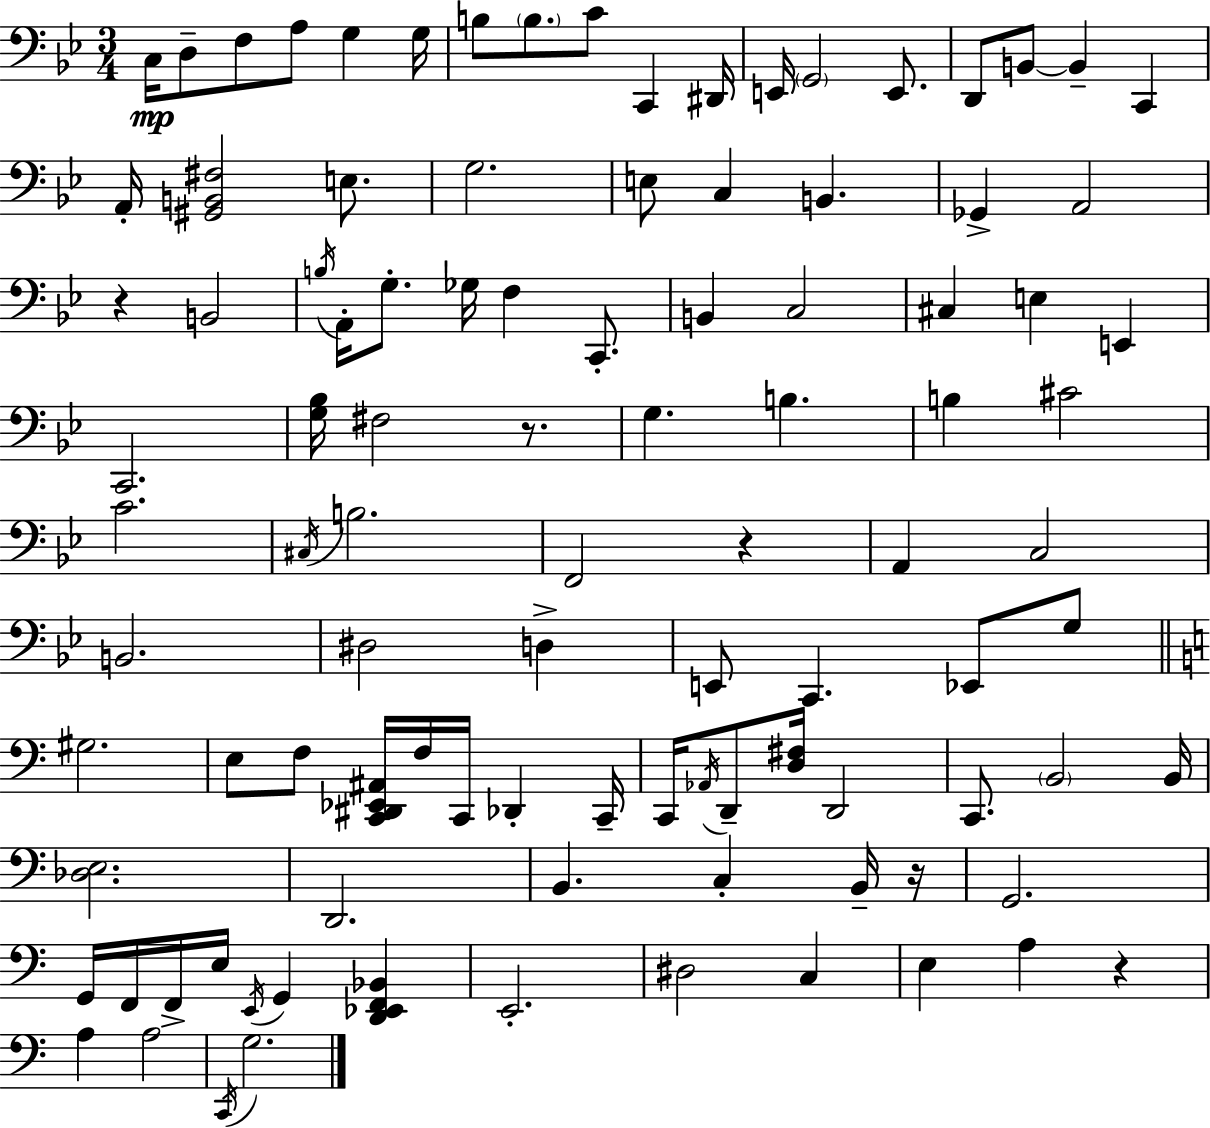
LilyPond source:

{
  \clef bass
  \numericTimeSignature
  \time 3/4
  \key bes \major
  c16\mp d8-- f8 a8 g4 g16 | b8 \parenthesize b8. c'8 c,4 dis,16 | e,16 \parenthesize g,2 e,8. | d,8 b,8~ b,4-- c,4 | \break a,16-. <gis, b, fis>2 e8. | g2. | e8 c4 b,4. | ges,4-> a,2 | \break r4 b,2 | \acciaccatura { b16 } a,16-. g8.-. ges16 f4 c,8.-. | b,4 c2 | cis4 e4 e,4 | \break c,2. | <g bes>16 fis2 r8. | g4. b4. | b4 cis'2 | \break c'2. | \acciaccatura { cis16 } b2. | f,2 r4 | a,4 c2 | \break b,2. | dis2 d4-> | e,8 c,4. ees,8 g8 | \bar "||" \break \key c \major gis2. | e8 f8 <c, dis, ees, ais,>16 f16 c,16 des,4-. c,16-- | c,16 \acciaccatura { aes,16 } d,8-- <d fis>16 d,2 | c,8. \parenthesize b,2 b,16 | \break <des e>2. | d,2. | b,4. c4-. b,16-- r16 | g,2. | \break g,16 f,16 f,16-> e16 \acciaccatura { e,16 } g,4 <d, ees, f, bes,>4 | e,2.-. | dis2 c4 | e4 a4 r4 | \break a4 a2 | \acciaccatura { c,16 } g2. | \bar "|."
}